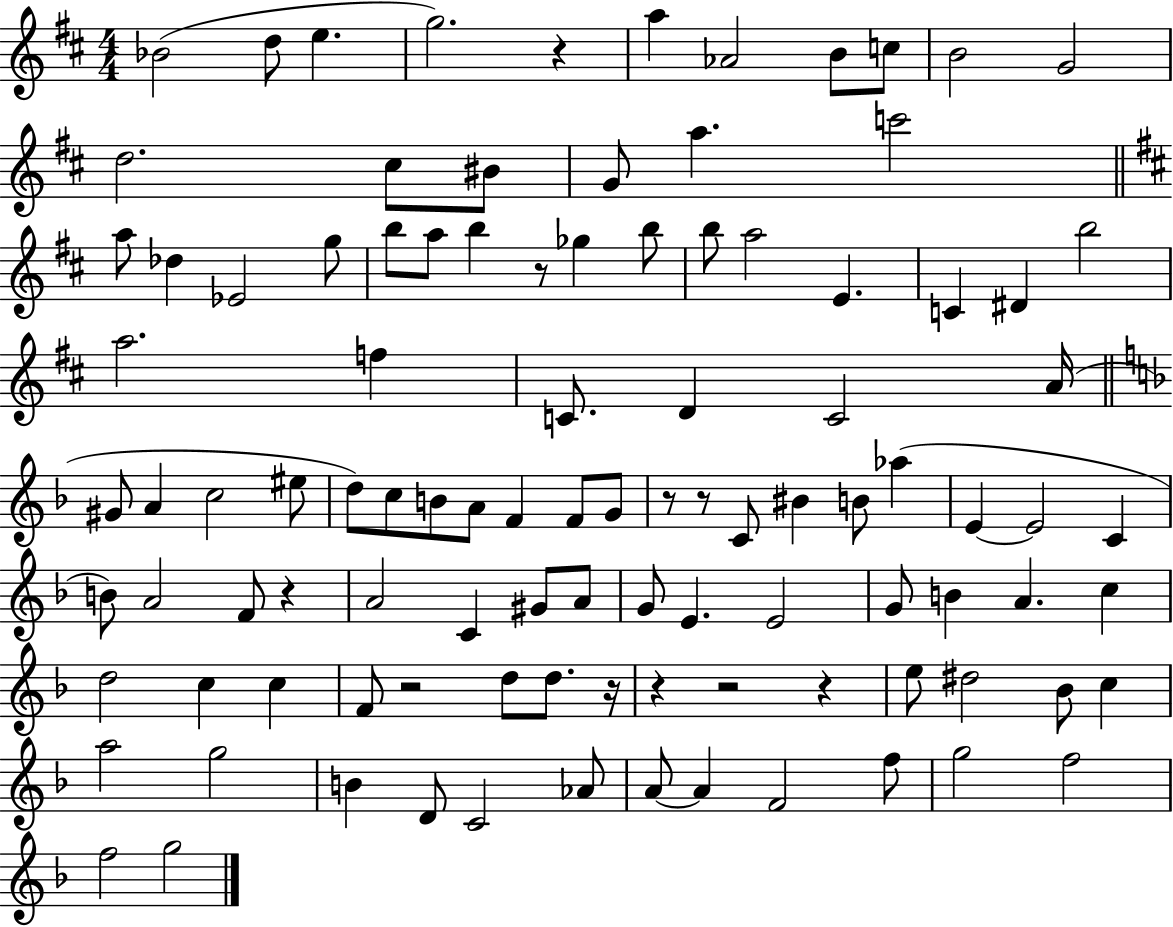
X:1
T:
M:4/4
L:1/8
K:D
(_B4 d e3 | g6) z2 | a2 _A4 B =c | B4 G4 |
d6 c ^B | G a3 =c'4 ||
K:Bm
a _d2 _E4 g | b a b2 z _g2 b | b a4 E3 | =C2 ^D2 b4 |
a6 =f2 | =C3/2 D2 =C4 (A/2 ||
K:F
^G A2 c4 ^e | d) c =B A F2 F G | z z C ^B2 =B (_a2 | E2- E4 C2 |
=B) A4 F z2 | A4 C2 ^G A | G E3 E4 | G =B2 A3 c2 |
d4 c2 c2 | F z4 d d3/2 z/2 | z2 z4 z2 | e ^d4 B c2 |
a4 g4 | =B2 D C4 _A | A- A2 F4 f | g4 f4 |
f4 g4 |]